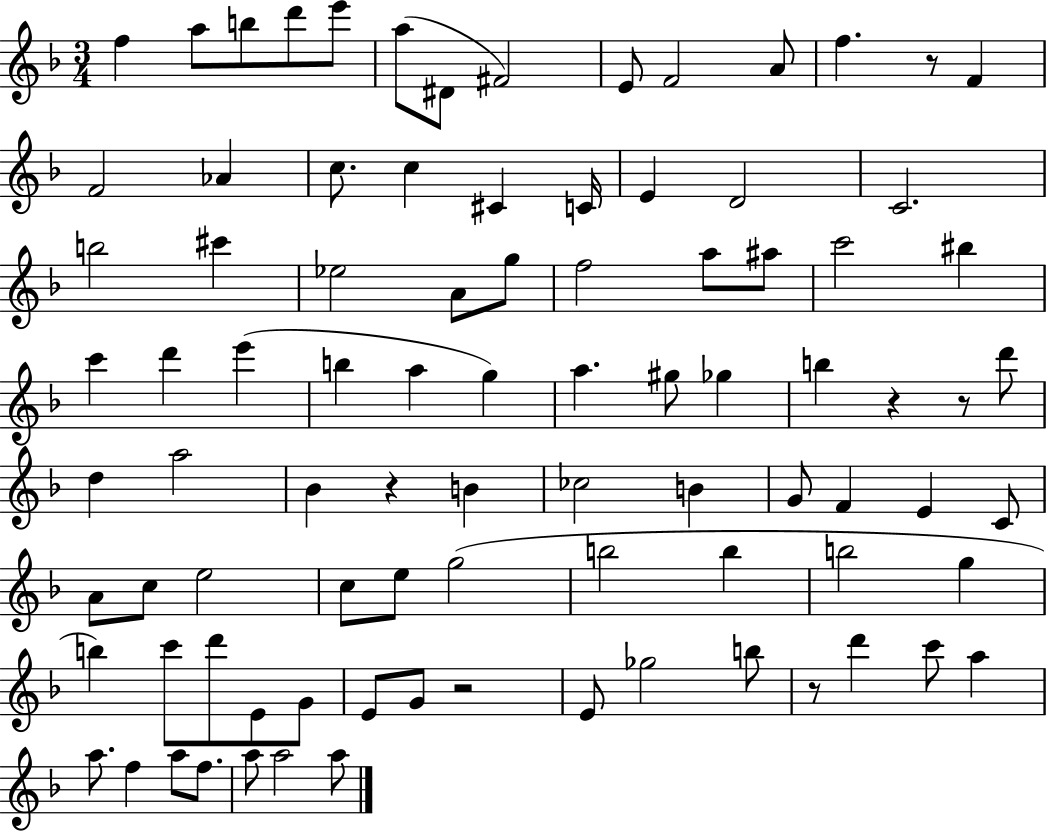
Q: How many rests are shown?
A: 6